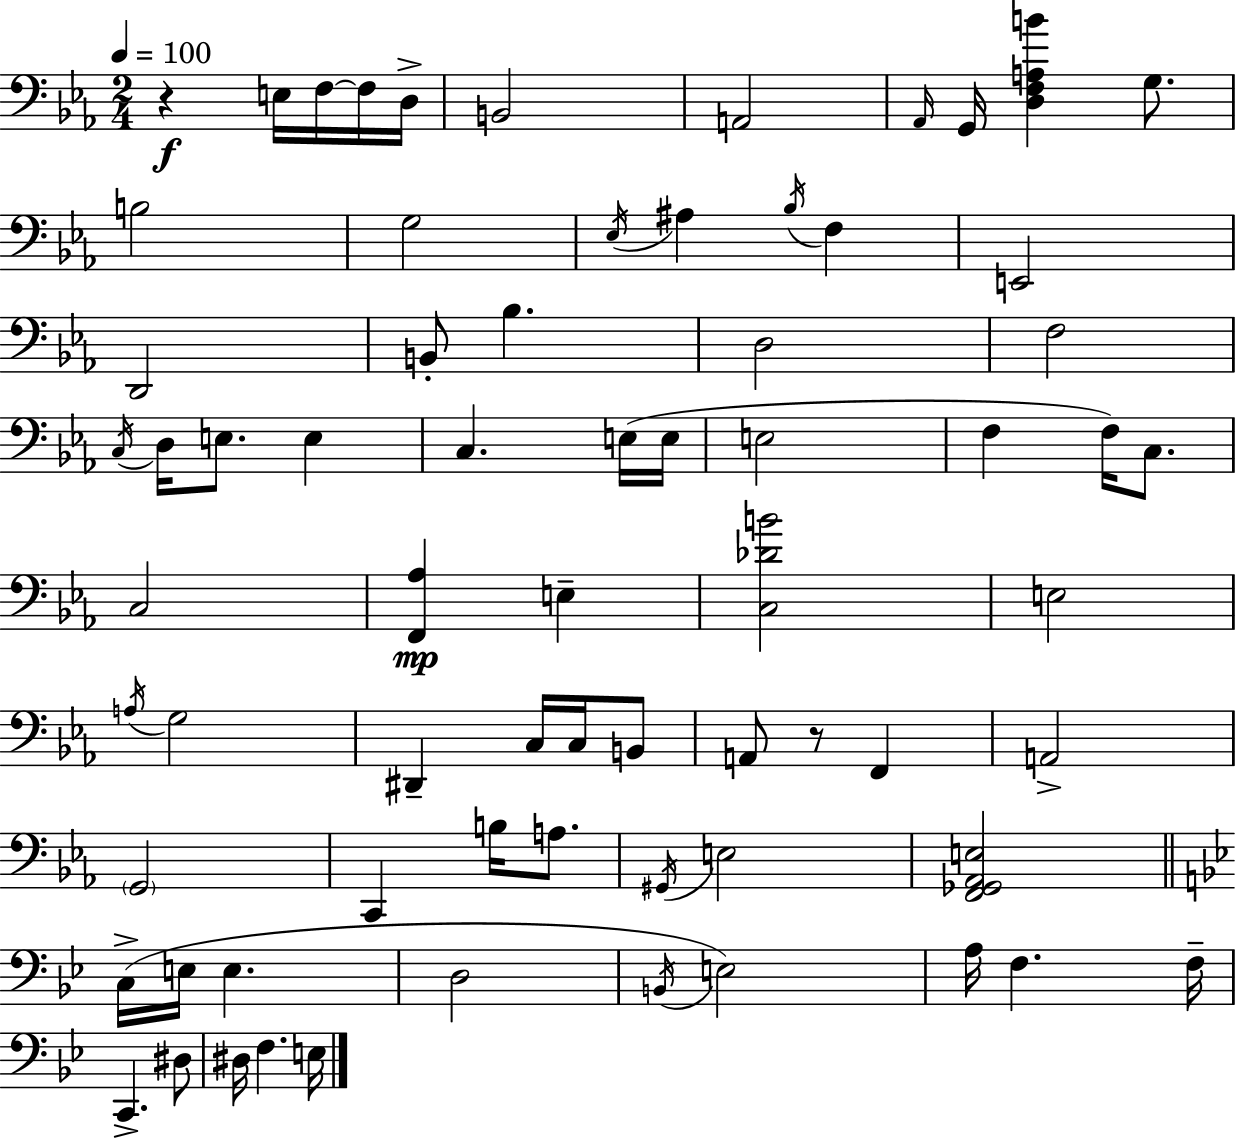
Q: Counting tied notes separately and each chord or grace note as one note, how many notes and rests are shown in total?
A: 70